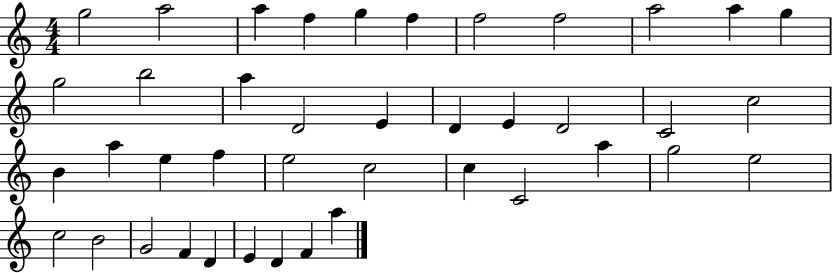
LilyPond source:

{
  \clef treble
  \numericTimeSignature
  \time 4/4
  \key c \major
  g''2 a''2 | a''4 f''4 g''4 f''4 | f''2 f''2 | a''2 a''4 g''4 | \break g''2 b''2 | a''4 d'2 e'4 | d'4 e'4 d'2 | c'2 c''2 | \break b'4 a''4 e''4 f''4 | e''2 c''2 | c''4 c'2 a''4 | g''2 e''2 | \break c''2 b'2 | g'2 f'4 d'4 | e'4 d'4 f'4 a''4 | \bar "|."
}